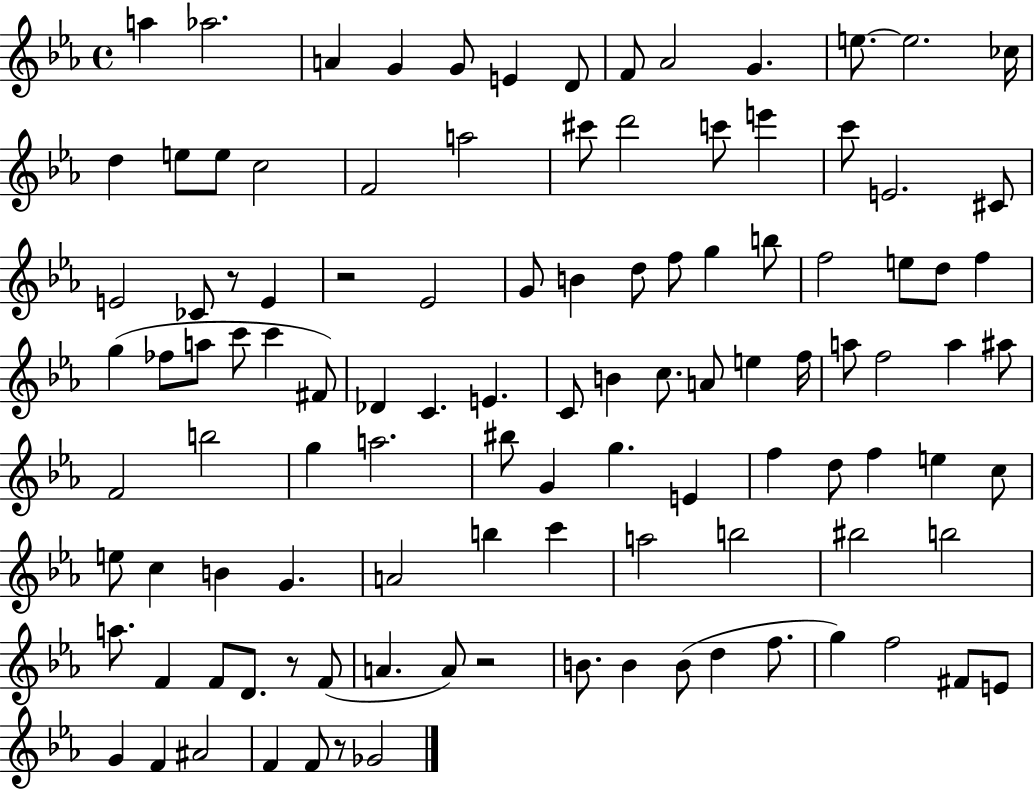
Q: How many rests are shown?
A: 5